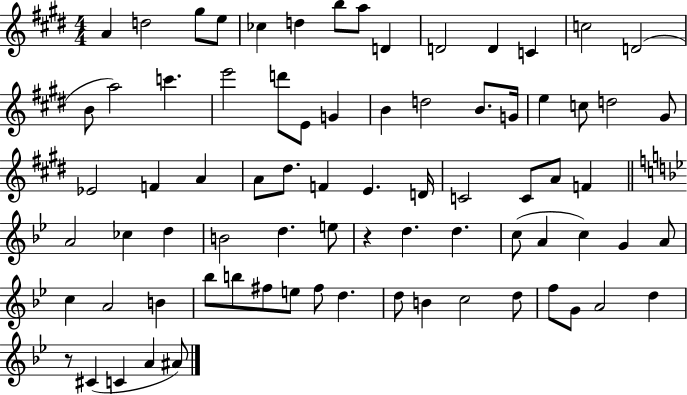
{
  \clef treble
  \numericTimeSignature
  \time 4/4
  \key e \major
  a'4 d''2 gis''8 e''8 | ces''4 d''4 b''8 a''8 d'4 | d'2 d'4 c'4 | c''2 d'2( | \break b'8 a''2) c'''4. | e'''2 d'''8 e'8 g'4 | b'4 d''2 b'8. g'16 | e''4 c''8 d''2 gis'8 | \break ees'2 f'4 a'4 | a'8 dis''8. f'4 e'4. d'16 | c'2 c'8 a'8 f'4 | \bar "||" \break \key bes \major a'2 ces''4 d''4 | b'2 d''4. e''8 | r4 d''4. d''4. | c''8( a'4 c''4) g'4 a'8 | \break c''4 a'2 b'4 | bes''8 b''8 fis''8 e''8 fis''8 d''4. | d''8 b'4 c''2 d''8 | f''8 g'8 a'2 d''4 | \break r8 cis'4( c'4 a'4 ais'8) | \bar "|."
}